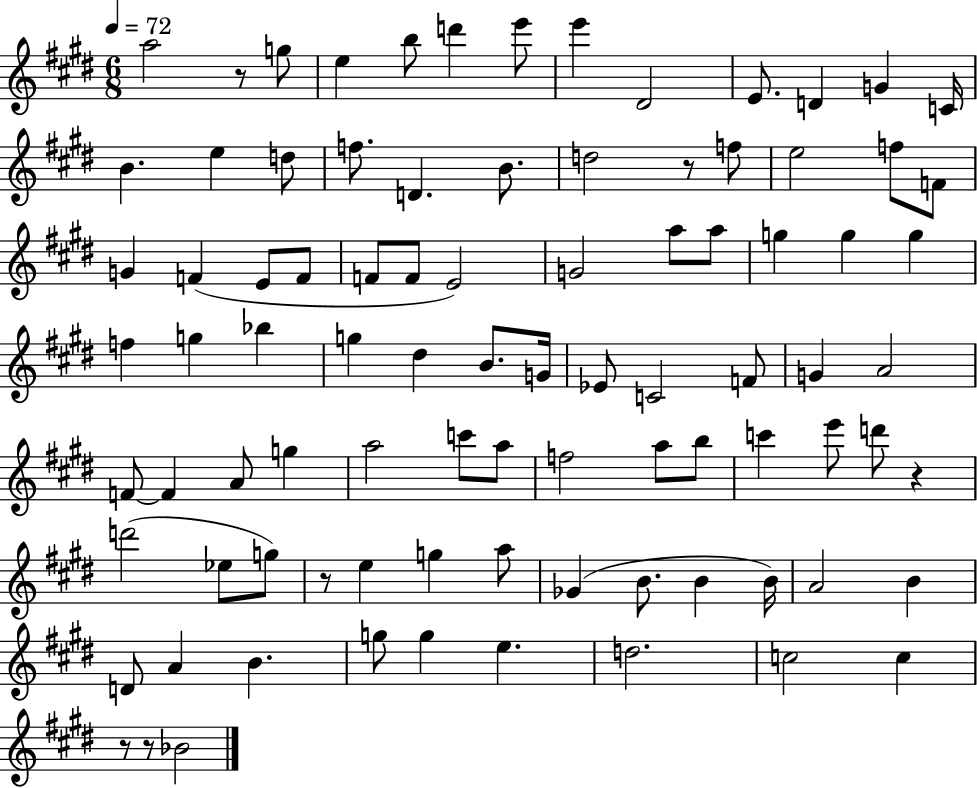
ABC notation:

X:1
T:
M:6/8
L:1/8
Q:1/4=72
K:E
a4 z =g | e2 b =d'2 e' | e'2 D4 | E3/2 =D2 =G2 =C/2 |
B3 e2 =d | =f3/2 =D3 B3/2 | =d4 z =f | e4 =f =F |
=G2 (=F2 E =F | =F =F E4) | =G4 a a | =g2 =g2 =g2 |
=f2 =g2 _b2 | =g2 d2 B3/2 =G/2 | _E =C4 =F | =G2 A4 |
=F- =F2 A =g2 | a4 =c' a | =f4 a b | =c'2 e' =d' z2 |
(=d'4 _e =g) | z e2 =g2 a | (_G2 B3/2 B2 B/2) | A4 B2 |
=D A2 B3 | =g =g2 e3 | =d6 | =c4 =c2 |
z z _B4 |]